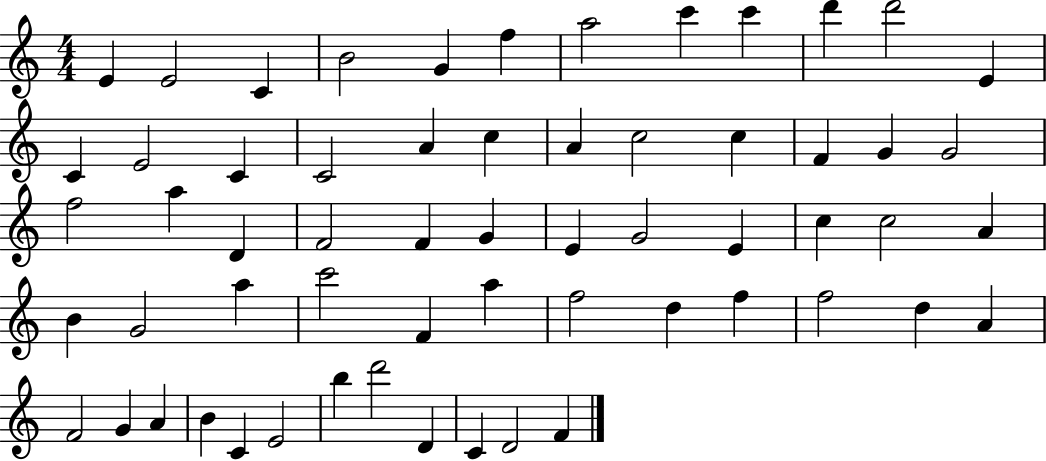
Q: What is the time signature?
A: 4/4